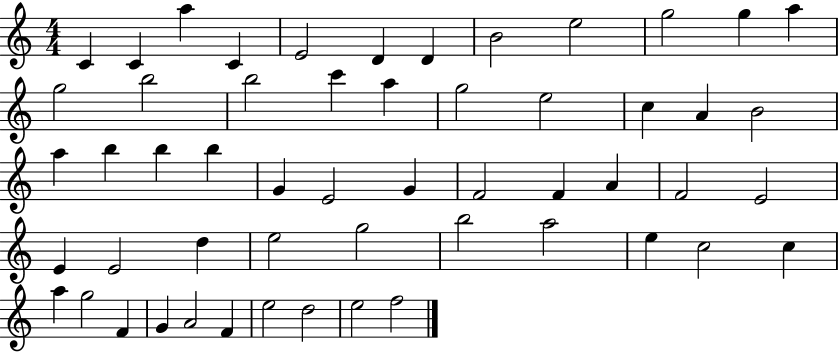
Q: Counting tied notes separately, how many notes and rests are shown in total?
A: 54